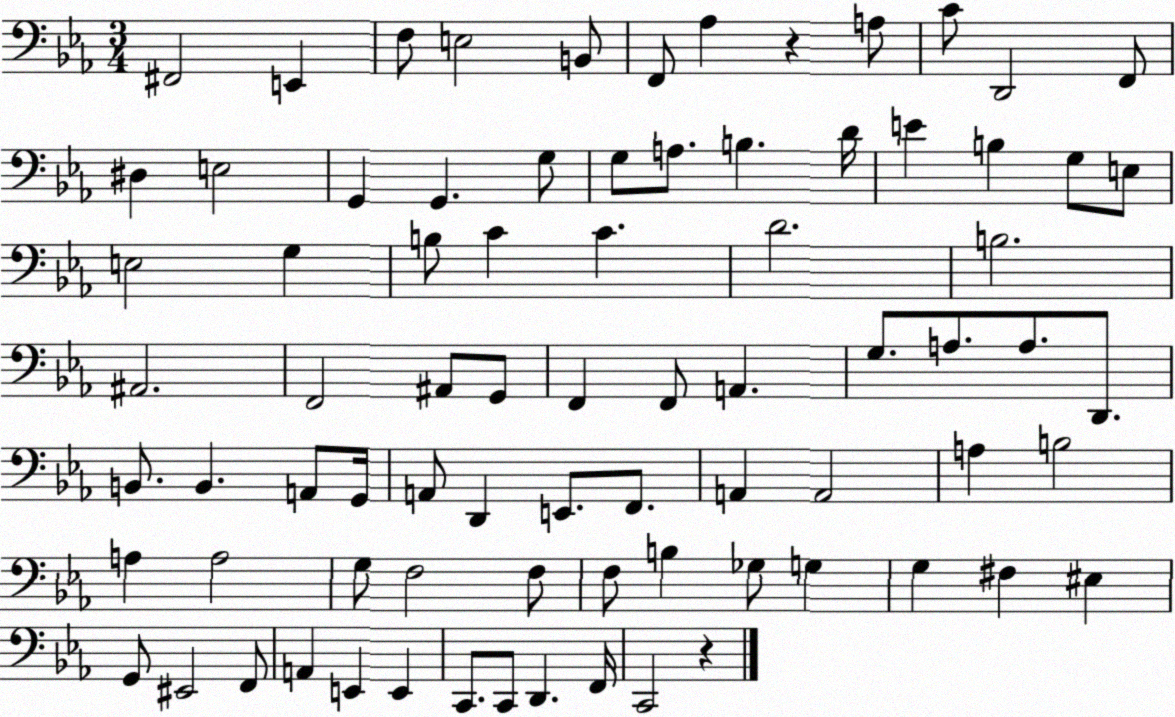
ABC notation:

X:1
T:
M:3/4
L:1/8
K:Eb clef=bass
^F,,4 =E,,2 | F, =E,4 =B,, | F,, A,2 z2 =A, | C D,,4 F,, |
^D,2 =E,4 | G,,2 G,,3 G, | G, =A,3/2 =B,3 D/2 | =E2 =B,2 G, =E, |
=E,4 G,2 | =B, C2 C3 | D6 | =B,6 |
^A,,6 | F,,4 ^A,, G,, | F,,2 F,, =A,,3 | G,3/2 =A,3/2 =A,3/2 D,,3/2 |
=B,,3/2 =B,,3 =A,, G,,/2 | =A,, D,,2 =E,,3/2 F,,3/2 | =A,,2 =A,,4 | =A,2 =B,4 |
=A,2 =A,4 | G, F,4 F, | F, =B,2 _G, =G,2 | G,2 ^F,2 ^E,2 |
G,, ^E,,4 F,, | =A,,2 =E,,2 =E,,2 | C,,3/2 C,, D,,3 F,,/2 | C,,4 z2 |]